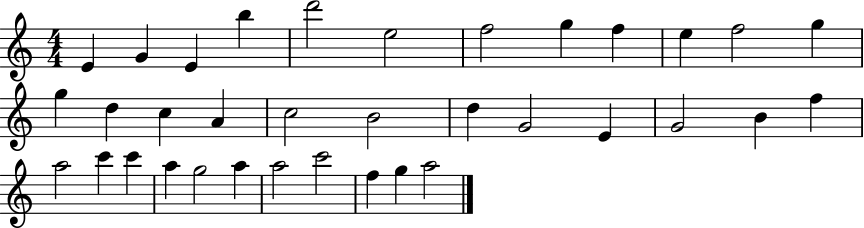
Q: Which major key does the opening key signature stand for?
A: C major